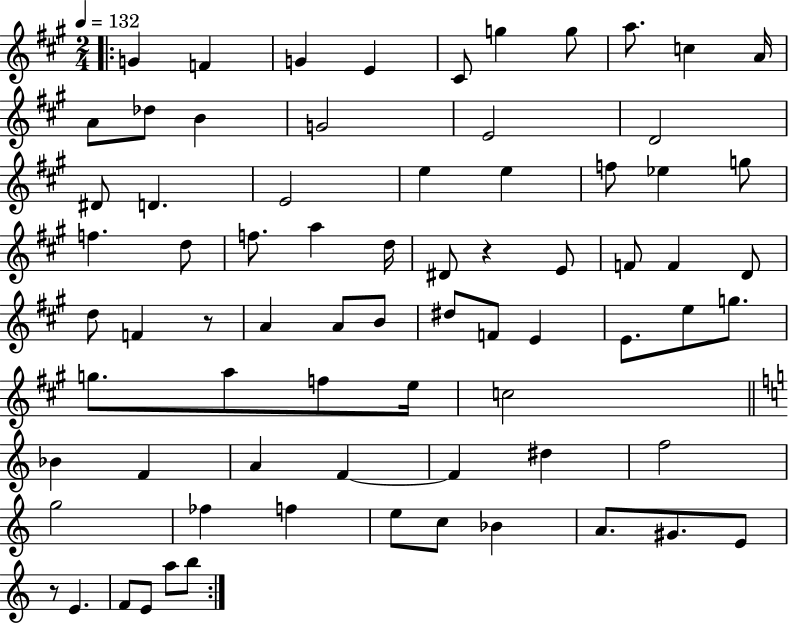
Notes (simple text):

G4/q F4/q G4/q E4/q C#4/e G5/q G5/e A5/e. C5/q A4/s A4/e Db5/e B4/q G4/h E4/h D4/h D#4/e D4/q. E4/h E5/q E5/q F5/e Eb5/q G5/e F5/q. D5/e F5/e. A5/q D5/s D#4/e R/q E4/e F4/e F4/q D4/e D5/e F4/q R/e A4/q A4/e B4/e D#5/e F4/e E4/q E4/e. E5/e G5/e. G5/e. A5/e F5/e E5/s C5/h Bb4/q F4/q A4/q F4/q F4/q D#5/q F5/h G5/h Fb5/q F5/q E5/e C5/e Bb4/q A4/e. G#4/e. E4/e R/e E4/q. F4/e E4/e A5/e B5/e